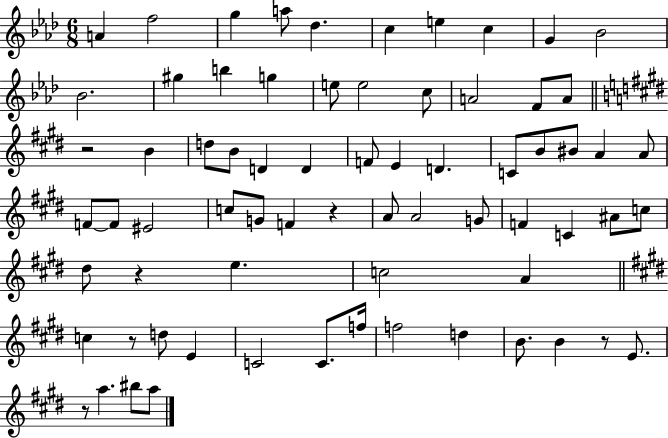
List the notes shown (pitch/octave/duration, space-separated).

A4/q F5/h G5/q A5/e Db5/q. C5/q E5/q C5/q G4/q Bb4/h Bb4/h. G#5/q B5/q G5/q E5/e E5/h C5/e A4/h F4/e A4/e R/h B4/q D5/e B4/e D4/q D4/q F4/e E4/q D4/q. C4/e B4/e B#4/e A4/q A4/e F4/e F4/e E#4/h C5/e G4/e F4/q R/q A4/e A4/h G4/e F4/q C4/q A#4/e C5/e D#5/e R/q E5/q. C5/h A4/q C5/q R/e D5/e E4/q C4/h C4/e. F5/s F5/h D5/q B4/e. B4/q R/e E4/e. R/e A5/q. B#5/e A5/e